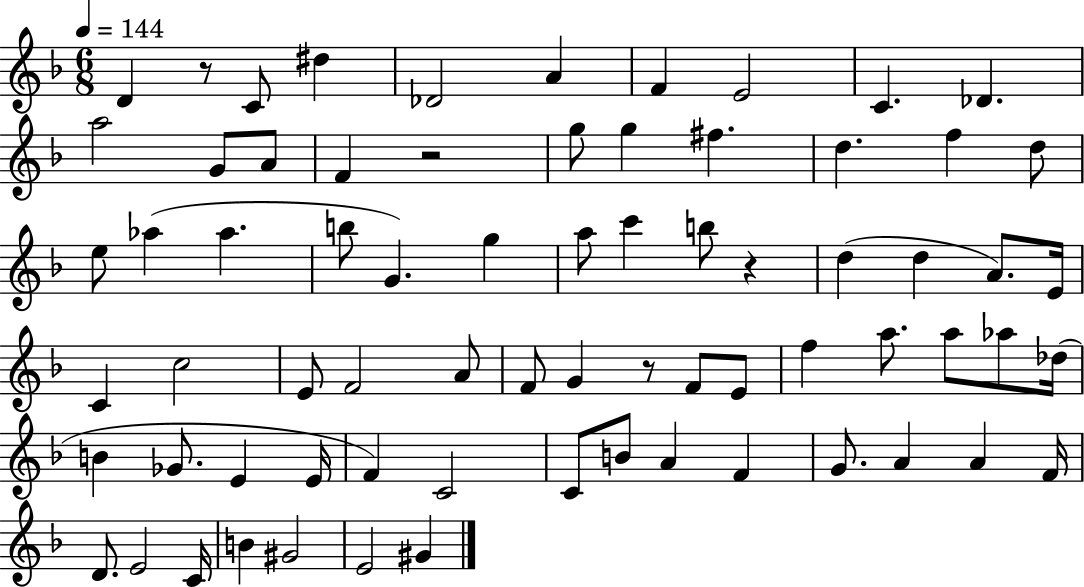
X:1
T:
M:6/8
L:1/8
Q:1/4=144
K:F
D2 z C ^d2 | _D4 A2 | F2 E4 | C3 _D3 |
a4 G A | F2 z4 | g g2 ^f3 | d3 f2 d |
e (_a2 _a3 | =b G3) g2 | a c'2 =b z2 | (d2 d2 A3/2) E/2 |
C2 c4 | E F4 A | F G2 z F E | f2 a3/2 a _a (_d/2 |
=B2 _G3/2 E2 E/2 | F2) C4 | C =B A2 F2 | G3/2 A2 A2 F/2 |
D3/2 E4 C/2 | =B2 ^G4 | E4 ^G2 |]